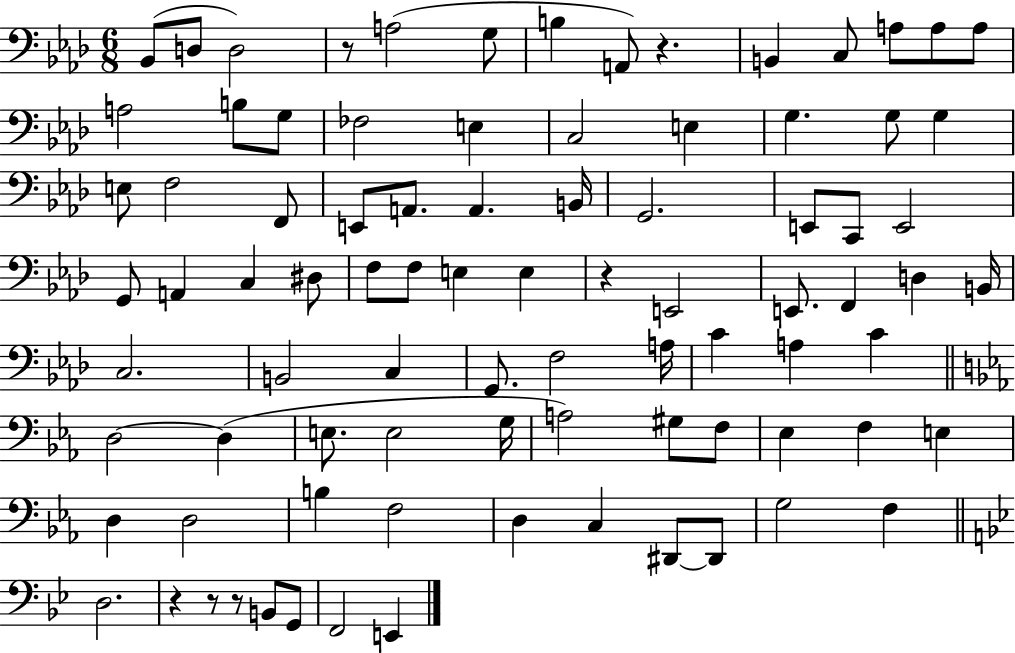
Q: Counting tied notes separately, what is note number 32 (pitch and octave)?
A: C2